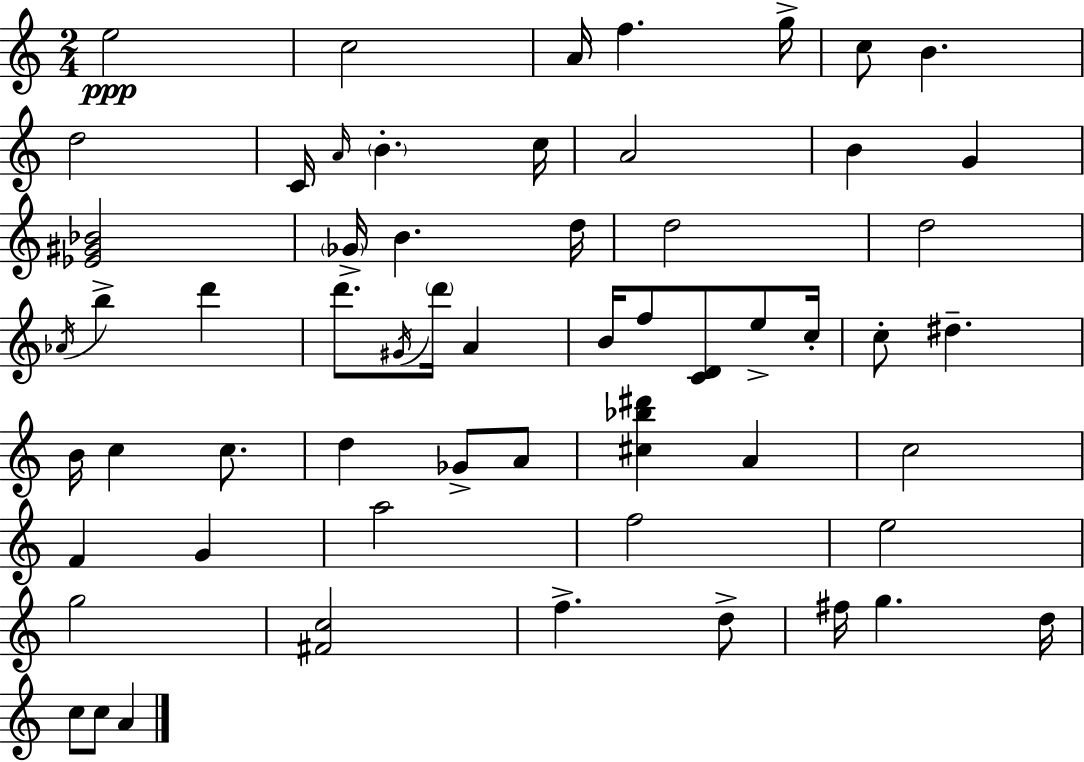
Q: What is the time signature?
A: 2/4